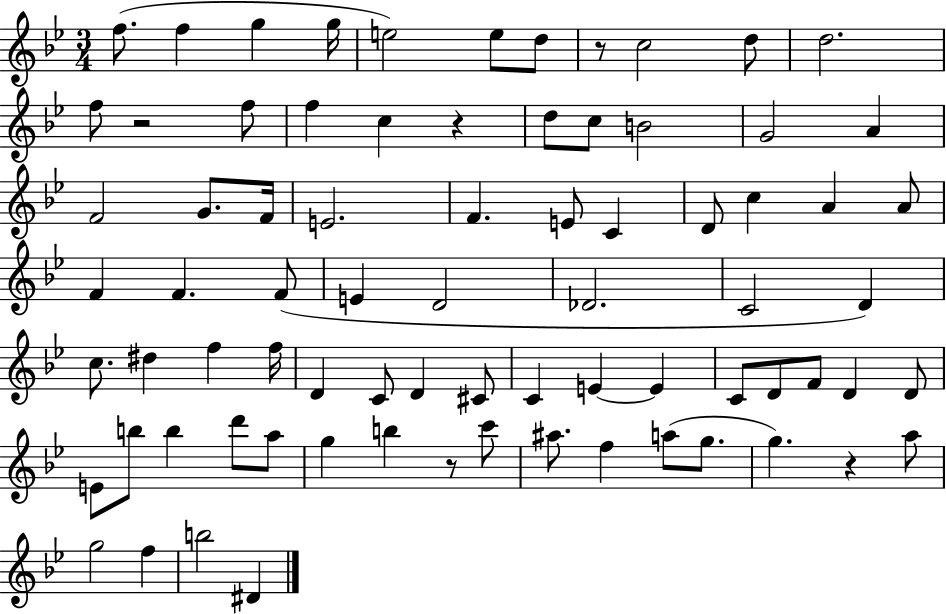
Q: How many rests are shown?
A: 5